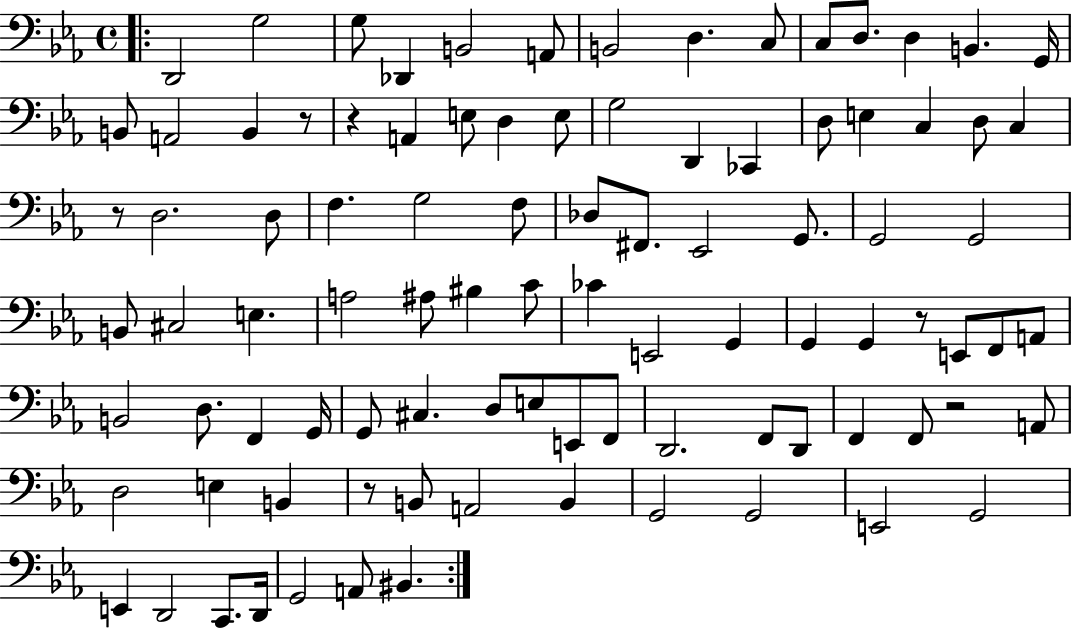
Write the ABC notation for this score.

X:1
T:
M:C
L:1/8
K:Eb clef=bass
|: D,,4 G,4 | G, _D,,2 =B,,4 =A,, | =B,,4 D,3 C, | C, D,3/2 D,2 =B,,3 G,,/2 |
=B,, =A,,4 =B,,2 z | z2 =A,,2 =E, D,2 =E, | G,4 D,,2 _C,,2 | D, =E,2 C,2 D, C,2 |
z D,6 D, | F,3 G,4 F, | _D, ^F,,3/2 E,,4 G,,3/2 | G,,4 G,,4 |
=B,, ^C,4 =E,3 | =A,4 ^A, ^B,2 C | _C2 =E,,4 G,,2 | G,,2 G,,2 z =E,, F,, =A,, |
=B,,4 D,3/2 F,,2 G,,/2 | G,, ^C,3 D, =E, =E,, F,, | D,,6 F,, D,, | F,,2 F,, z4 =A,, |
D,4 =E,2 =B,,2 | z =B,, =A,,4 =B,,2 | G,,4 G,,4 | =E,,4 G,,4 |
=E,,2 D,,4 C,,3/2 D,,/2 | G,,4 =A,, ^B,,3 :|